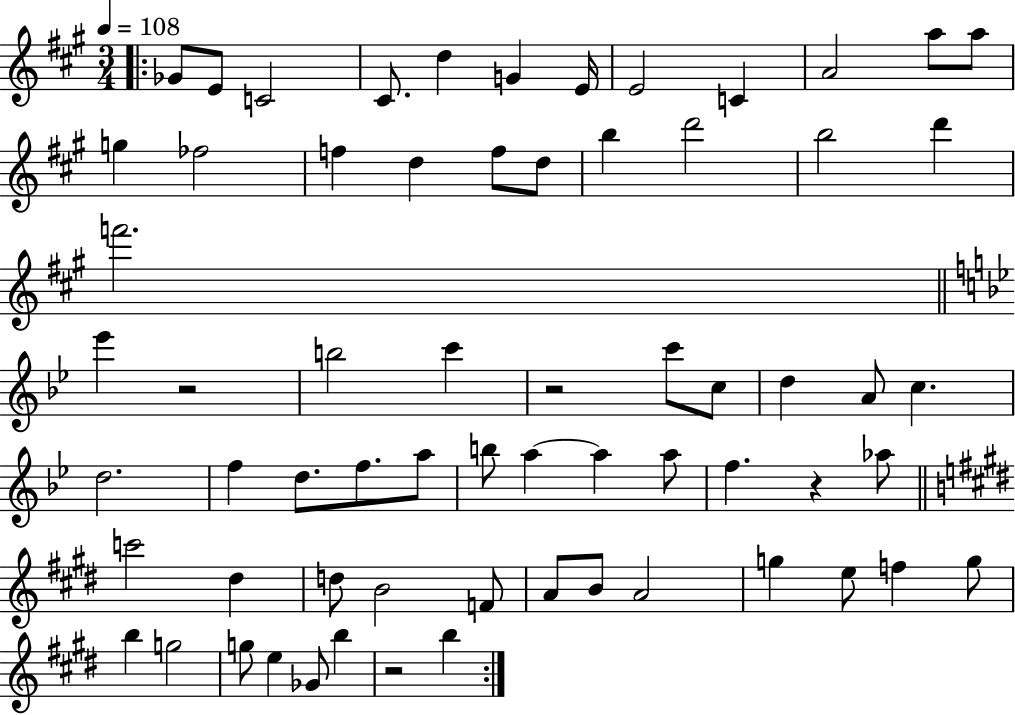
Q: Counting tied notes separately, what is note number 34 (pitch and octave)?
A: D5